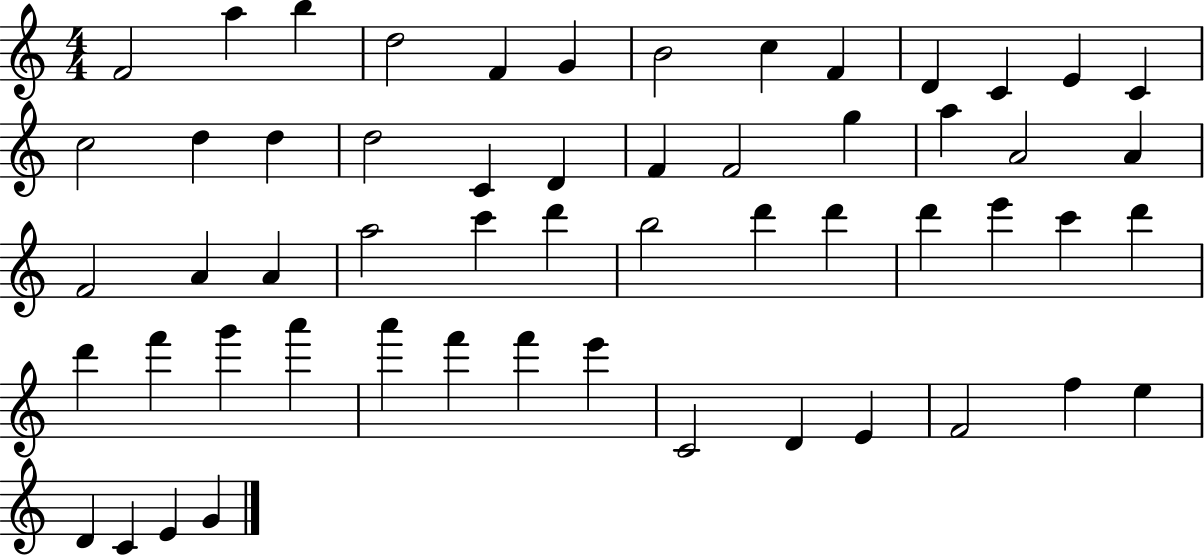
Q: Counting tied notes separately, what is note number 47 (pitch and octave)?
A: C4